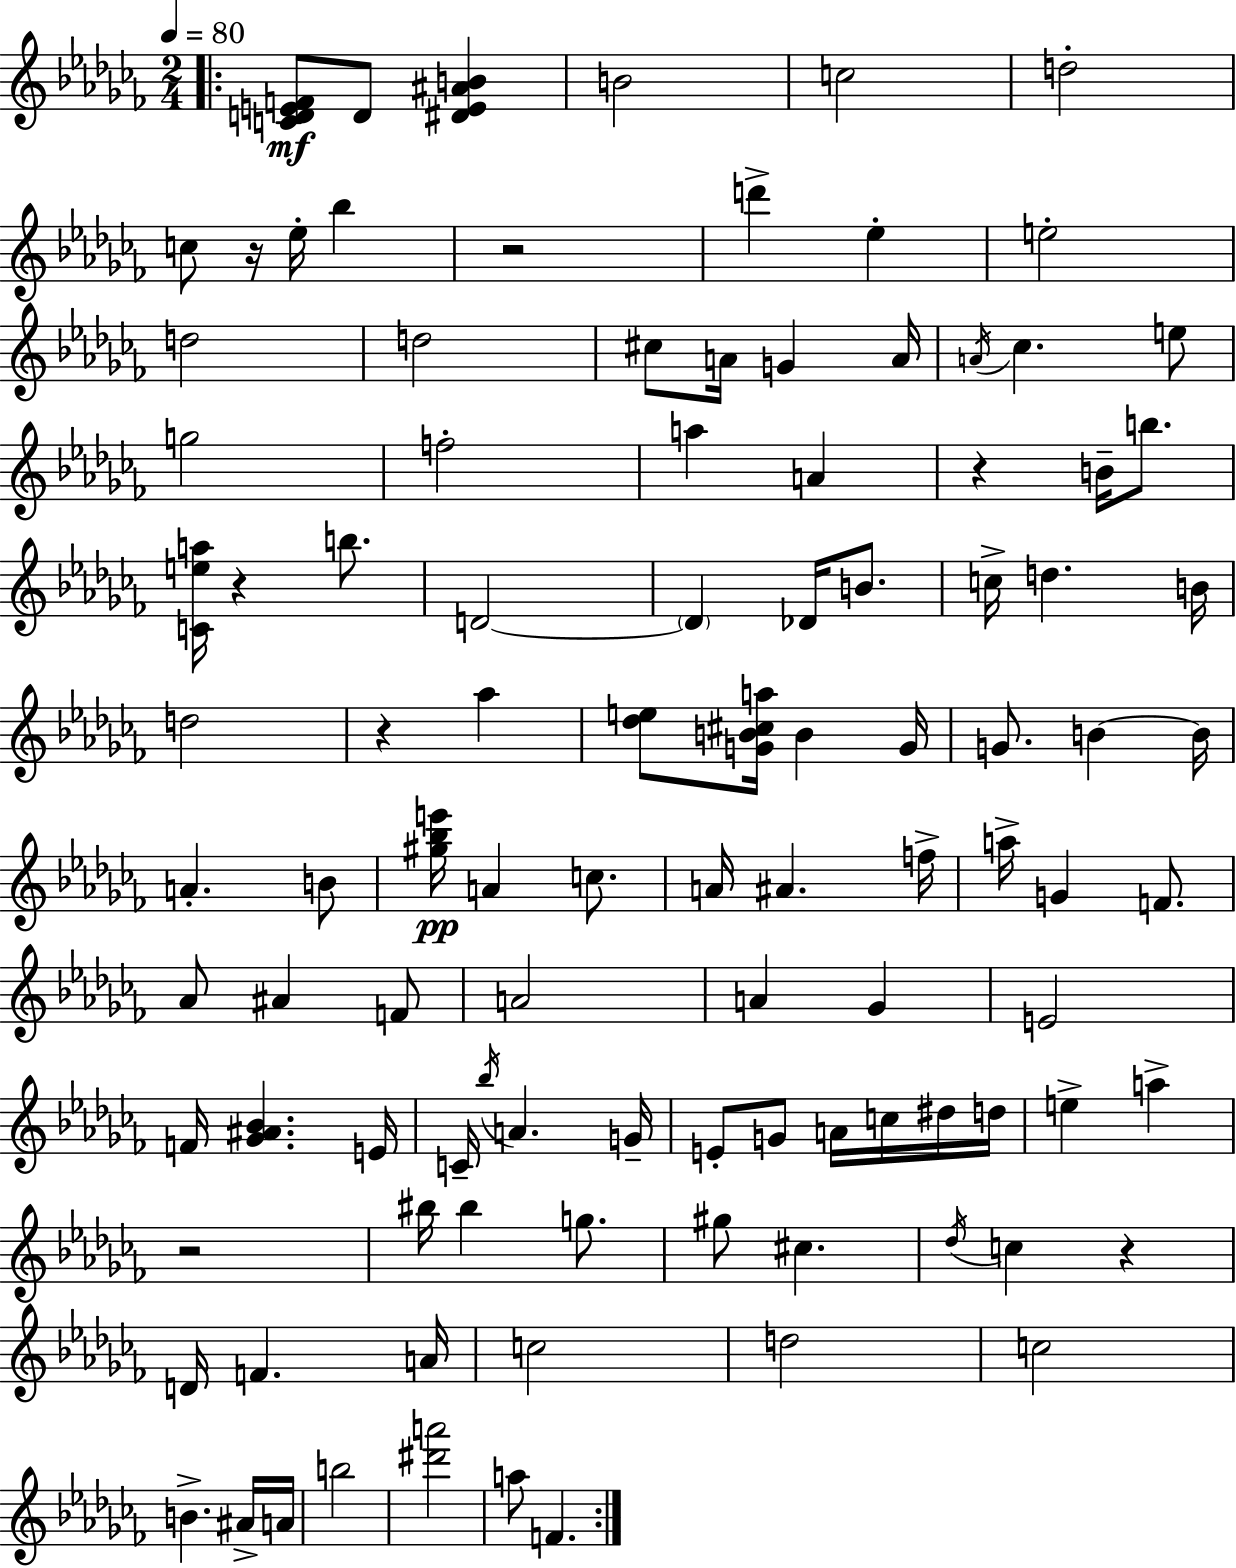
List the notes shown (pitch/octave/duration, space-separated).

[C4,D4,E4,F4]/e D4/e [D#4,E4,A#4,B4]/q B4/h C5/h D5/h C5/e R/s Eb5/s Bb5/q R/h D6/q Eb5/q E5/h D5/h D5/h C#5/e A4/s G4/q A4/s {A4/s} Cb5/q. E5/e G5/h F5/h A5/q A4/q R/q B4/s B5/e. [C4,E5,A5]/s R/q B5/e. D4/h D4/q Db4/s B4/e. C5/s D5/q. B4/s D5/h R/q Ab5/q [Db5,E5]/e [G4,B4,C#5,A5]/s B4/q G4/s G4/e. B4/q B4/s A4/q. B4/e [G#5,Bb5,E6]/s A4/q C5/e. A4/s A#4/q. F5/s A5/s G4/q F4/e. Ab4/e A#4/q F4/e A4/h A4/q Gb4/q E4/h F4/s [Gb4,A#4,Bb4]/q. E4/s C4/s {Bb5/s} A4/q. G4/s E4/e G4/e A4/s C5/s D#5/s D5/s E5/q A5/q R/h B#5/s B#5/q G5/e. G#5/e C#5/q. {Db5/s} C5/q R/q D4/s F4/q. A4/s C5/h D5/h C5/h B4/q. A#4/s A4/s B5/h [D#6,A6]/h A5/e F4/q.